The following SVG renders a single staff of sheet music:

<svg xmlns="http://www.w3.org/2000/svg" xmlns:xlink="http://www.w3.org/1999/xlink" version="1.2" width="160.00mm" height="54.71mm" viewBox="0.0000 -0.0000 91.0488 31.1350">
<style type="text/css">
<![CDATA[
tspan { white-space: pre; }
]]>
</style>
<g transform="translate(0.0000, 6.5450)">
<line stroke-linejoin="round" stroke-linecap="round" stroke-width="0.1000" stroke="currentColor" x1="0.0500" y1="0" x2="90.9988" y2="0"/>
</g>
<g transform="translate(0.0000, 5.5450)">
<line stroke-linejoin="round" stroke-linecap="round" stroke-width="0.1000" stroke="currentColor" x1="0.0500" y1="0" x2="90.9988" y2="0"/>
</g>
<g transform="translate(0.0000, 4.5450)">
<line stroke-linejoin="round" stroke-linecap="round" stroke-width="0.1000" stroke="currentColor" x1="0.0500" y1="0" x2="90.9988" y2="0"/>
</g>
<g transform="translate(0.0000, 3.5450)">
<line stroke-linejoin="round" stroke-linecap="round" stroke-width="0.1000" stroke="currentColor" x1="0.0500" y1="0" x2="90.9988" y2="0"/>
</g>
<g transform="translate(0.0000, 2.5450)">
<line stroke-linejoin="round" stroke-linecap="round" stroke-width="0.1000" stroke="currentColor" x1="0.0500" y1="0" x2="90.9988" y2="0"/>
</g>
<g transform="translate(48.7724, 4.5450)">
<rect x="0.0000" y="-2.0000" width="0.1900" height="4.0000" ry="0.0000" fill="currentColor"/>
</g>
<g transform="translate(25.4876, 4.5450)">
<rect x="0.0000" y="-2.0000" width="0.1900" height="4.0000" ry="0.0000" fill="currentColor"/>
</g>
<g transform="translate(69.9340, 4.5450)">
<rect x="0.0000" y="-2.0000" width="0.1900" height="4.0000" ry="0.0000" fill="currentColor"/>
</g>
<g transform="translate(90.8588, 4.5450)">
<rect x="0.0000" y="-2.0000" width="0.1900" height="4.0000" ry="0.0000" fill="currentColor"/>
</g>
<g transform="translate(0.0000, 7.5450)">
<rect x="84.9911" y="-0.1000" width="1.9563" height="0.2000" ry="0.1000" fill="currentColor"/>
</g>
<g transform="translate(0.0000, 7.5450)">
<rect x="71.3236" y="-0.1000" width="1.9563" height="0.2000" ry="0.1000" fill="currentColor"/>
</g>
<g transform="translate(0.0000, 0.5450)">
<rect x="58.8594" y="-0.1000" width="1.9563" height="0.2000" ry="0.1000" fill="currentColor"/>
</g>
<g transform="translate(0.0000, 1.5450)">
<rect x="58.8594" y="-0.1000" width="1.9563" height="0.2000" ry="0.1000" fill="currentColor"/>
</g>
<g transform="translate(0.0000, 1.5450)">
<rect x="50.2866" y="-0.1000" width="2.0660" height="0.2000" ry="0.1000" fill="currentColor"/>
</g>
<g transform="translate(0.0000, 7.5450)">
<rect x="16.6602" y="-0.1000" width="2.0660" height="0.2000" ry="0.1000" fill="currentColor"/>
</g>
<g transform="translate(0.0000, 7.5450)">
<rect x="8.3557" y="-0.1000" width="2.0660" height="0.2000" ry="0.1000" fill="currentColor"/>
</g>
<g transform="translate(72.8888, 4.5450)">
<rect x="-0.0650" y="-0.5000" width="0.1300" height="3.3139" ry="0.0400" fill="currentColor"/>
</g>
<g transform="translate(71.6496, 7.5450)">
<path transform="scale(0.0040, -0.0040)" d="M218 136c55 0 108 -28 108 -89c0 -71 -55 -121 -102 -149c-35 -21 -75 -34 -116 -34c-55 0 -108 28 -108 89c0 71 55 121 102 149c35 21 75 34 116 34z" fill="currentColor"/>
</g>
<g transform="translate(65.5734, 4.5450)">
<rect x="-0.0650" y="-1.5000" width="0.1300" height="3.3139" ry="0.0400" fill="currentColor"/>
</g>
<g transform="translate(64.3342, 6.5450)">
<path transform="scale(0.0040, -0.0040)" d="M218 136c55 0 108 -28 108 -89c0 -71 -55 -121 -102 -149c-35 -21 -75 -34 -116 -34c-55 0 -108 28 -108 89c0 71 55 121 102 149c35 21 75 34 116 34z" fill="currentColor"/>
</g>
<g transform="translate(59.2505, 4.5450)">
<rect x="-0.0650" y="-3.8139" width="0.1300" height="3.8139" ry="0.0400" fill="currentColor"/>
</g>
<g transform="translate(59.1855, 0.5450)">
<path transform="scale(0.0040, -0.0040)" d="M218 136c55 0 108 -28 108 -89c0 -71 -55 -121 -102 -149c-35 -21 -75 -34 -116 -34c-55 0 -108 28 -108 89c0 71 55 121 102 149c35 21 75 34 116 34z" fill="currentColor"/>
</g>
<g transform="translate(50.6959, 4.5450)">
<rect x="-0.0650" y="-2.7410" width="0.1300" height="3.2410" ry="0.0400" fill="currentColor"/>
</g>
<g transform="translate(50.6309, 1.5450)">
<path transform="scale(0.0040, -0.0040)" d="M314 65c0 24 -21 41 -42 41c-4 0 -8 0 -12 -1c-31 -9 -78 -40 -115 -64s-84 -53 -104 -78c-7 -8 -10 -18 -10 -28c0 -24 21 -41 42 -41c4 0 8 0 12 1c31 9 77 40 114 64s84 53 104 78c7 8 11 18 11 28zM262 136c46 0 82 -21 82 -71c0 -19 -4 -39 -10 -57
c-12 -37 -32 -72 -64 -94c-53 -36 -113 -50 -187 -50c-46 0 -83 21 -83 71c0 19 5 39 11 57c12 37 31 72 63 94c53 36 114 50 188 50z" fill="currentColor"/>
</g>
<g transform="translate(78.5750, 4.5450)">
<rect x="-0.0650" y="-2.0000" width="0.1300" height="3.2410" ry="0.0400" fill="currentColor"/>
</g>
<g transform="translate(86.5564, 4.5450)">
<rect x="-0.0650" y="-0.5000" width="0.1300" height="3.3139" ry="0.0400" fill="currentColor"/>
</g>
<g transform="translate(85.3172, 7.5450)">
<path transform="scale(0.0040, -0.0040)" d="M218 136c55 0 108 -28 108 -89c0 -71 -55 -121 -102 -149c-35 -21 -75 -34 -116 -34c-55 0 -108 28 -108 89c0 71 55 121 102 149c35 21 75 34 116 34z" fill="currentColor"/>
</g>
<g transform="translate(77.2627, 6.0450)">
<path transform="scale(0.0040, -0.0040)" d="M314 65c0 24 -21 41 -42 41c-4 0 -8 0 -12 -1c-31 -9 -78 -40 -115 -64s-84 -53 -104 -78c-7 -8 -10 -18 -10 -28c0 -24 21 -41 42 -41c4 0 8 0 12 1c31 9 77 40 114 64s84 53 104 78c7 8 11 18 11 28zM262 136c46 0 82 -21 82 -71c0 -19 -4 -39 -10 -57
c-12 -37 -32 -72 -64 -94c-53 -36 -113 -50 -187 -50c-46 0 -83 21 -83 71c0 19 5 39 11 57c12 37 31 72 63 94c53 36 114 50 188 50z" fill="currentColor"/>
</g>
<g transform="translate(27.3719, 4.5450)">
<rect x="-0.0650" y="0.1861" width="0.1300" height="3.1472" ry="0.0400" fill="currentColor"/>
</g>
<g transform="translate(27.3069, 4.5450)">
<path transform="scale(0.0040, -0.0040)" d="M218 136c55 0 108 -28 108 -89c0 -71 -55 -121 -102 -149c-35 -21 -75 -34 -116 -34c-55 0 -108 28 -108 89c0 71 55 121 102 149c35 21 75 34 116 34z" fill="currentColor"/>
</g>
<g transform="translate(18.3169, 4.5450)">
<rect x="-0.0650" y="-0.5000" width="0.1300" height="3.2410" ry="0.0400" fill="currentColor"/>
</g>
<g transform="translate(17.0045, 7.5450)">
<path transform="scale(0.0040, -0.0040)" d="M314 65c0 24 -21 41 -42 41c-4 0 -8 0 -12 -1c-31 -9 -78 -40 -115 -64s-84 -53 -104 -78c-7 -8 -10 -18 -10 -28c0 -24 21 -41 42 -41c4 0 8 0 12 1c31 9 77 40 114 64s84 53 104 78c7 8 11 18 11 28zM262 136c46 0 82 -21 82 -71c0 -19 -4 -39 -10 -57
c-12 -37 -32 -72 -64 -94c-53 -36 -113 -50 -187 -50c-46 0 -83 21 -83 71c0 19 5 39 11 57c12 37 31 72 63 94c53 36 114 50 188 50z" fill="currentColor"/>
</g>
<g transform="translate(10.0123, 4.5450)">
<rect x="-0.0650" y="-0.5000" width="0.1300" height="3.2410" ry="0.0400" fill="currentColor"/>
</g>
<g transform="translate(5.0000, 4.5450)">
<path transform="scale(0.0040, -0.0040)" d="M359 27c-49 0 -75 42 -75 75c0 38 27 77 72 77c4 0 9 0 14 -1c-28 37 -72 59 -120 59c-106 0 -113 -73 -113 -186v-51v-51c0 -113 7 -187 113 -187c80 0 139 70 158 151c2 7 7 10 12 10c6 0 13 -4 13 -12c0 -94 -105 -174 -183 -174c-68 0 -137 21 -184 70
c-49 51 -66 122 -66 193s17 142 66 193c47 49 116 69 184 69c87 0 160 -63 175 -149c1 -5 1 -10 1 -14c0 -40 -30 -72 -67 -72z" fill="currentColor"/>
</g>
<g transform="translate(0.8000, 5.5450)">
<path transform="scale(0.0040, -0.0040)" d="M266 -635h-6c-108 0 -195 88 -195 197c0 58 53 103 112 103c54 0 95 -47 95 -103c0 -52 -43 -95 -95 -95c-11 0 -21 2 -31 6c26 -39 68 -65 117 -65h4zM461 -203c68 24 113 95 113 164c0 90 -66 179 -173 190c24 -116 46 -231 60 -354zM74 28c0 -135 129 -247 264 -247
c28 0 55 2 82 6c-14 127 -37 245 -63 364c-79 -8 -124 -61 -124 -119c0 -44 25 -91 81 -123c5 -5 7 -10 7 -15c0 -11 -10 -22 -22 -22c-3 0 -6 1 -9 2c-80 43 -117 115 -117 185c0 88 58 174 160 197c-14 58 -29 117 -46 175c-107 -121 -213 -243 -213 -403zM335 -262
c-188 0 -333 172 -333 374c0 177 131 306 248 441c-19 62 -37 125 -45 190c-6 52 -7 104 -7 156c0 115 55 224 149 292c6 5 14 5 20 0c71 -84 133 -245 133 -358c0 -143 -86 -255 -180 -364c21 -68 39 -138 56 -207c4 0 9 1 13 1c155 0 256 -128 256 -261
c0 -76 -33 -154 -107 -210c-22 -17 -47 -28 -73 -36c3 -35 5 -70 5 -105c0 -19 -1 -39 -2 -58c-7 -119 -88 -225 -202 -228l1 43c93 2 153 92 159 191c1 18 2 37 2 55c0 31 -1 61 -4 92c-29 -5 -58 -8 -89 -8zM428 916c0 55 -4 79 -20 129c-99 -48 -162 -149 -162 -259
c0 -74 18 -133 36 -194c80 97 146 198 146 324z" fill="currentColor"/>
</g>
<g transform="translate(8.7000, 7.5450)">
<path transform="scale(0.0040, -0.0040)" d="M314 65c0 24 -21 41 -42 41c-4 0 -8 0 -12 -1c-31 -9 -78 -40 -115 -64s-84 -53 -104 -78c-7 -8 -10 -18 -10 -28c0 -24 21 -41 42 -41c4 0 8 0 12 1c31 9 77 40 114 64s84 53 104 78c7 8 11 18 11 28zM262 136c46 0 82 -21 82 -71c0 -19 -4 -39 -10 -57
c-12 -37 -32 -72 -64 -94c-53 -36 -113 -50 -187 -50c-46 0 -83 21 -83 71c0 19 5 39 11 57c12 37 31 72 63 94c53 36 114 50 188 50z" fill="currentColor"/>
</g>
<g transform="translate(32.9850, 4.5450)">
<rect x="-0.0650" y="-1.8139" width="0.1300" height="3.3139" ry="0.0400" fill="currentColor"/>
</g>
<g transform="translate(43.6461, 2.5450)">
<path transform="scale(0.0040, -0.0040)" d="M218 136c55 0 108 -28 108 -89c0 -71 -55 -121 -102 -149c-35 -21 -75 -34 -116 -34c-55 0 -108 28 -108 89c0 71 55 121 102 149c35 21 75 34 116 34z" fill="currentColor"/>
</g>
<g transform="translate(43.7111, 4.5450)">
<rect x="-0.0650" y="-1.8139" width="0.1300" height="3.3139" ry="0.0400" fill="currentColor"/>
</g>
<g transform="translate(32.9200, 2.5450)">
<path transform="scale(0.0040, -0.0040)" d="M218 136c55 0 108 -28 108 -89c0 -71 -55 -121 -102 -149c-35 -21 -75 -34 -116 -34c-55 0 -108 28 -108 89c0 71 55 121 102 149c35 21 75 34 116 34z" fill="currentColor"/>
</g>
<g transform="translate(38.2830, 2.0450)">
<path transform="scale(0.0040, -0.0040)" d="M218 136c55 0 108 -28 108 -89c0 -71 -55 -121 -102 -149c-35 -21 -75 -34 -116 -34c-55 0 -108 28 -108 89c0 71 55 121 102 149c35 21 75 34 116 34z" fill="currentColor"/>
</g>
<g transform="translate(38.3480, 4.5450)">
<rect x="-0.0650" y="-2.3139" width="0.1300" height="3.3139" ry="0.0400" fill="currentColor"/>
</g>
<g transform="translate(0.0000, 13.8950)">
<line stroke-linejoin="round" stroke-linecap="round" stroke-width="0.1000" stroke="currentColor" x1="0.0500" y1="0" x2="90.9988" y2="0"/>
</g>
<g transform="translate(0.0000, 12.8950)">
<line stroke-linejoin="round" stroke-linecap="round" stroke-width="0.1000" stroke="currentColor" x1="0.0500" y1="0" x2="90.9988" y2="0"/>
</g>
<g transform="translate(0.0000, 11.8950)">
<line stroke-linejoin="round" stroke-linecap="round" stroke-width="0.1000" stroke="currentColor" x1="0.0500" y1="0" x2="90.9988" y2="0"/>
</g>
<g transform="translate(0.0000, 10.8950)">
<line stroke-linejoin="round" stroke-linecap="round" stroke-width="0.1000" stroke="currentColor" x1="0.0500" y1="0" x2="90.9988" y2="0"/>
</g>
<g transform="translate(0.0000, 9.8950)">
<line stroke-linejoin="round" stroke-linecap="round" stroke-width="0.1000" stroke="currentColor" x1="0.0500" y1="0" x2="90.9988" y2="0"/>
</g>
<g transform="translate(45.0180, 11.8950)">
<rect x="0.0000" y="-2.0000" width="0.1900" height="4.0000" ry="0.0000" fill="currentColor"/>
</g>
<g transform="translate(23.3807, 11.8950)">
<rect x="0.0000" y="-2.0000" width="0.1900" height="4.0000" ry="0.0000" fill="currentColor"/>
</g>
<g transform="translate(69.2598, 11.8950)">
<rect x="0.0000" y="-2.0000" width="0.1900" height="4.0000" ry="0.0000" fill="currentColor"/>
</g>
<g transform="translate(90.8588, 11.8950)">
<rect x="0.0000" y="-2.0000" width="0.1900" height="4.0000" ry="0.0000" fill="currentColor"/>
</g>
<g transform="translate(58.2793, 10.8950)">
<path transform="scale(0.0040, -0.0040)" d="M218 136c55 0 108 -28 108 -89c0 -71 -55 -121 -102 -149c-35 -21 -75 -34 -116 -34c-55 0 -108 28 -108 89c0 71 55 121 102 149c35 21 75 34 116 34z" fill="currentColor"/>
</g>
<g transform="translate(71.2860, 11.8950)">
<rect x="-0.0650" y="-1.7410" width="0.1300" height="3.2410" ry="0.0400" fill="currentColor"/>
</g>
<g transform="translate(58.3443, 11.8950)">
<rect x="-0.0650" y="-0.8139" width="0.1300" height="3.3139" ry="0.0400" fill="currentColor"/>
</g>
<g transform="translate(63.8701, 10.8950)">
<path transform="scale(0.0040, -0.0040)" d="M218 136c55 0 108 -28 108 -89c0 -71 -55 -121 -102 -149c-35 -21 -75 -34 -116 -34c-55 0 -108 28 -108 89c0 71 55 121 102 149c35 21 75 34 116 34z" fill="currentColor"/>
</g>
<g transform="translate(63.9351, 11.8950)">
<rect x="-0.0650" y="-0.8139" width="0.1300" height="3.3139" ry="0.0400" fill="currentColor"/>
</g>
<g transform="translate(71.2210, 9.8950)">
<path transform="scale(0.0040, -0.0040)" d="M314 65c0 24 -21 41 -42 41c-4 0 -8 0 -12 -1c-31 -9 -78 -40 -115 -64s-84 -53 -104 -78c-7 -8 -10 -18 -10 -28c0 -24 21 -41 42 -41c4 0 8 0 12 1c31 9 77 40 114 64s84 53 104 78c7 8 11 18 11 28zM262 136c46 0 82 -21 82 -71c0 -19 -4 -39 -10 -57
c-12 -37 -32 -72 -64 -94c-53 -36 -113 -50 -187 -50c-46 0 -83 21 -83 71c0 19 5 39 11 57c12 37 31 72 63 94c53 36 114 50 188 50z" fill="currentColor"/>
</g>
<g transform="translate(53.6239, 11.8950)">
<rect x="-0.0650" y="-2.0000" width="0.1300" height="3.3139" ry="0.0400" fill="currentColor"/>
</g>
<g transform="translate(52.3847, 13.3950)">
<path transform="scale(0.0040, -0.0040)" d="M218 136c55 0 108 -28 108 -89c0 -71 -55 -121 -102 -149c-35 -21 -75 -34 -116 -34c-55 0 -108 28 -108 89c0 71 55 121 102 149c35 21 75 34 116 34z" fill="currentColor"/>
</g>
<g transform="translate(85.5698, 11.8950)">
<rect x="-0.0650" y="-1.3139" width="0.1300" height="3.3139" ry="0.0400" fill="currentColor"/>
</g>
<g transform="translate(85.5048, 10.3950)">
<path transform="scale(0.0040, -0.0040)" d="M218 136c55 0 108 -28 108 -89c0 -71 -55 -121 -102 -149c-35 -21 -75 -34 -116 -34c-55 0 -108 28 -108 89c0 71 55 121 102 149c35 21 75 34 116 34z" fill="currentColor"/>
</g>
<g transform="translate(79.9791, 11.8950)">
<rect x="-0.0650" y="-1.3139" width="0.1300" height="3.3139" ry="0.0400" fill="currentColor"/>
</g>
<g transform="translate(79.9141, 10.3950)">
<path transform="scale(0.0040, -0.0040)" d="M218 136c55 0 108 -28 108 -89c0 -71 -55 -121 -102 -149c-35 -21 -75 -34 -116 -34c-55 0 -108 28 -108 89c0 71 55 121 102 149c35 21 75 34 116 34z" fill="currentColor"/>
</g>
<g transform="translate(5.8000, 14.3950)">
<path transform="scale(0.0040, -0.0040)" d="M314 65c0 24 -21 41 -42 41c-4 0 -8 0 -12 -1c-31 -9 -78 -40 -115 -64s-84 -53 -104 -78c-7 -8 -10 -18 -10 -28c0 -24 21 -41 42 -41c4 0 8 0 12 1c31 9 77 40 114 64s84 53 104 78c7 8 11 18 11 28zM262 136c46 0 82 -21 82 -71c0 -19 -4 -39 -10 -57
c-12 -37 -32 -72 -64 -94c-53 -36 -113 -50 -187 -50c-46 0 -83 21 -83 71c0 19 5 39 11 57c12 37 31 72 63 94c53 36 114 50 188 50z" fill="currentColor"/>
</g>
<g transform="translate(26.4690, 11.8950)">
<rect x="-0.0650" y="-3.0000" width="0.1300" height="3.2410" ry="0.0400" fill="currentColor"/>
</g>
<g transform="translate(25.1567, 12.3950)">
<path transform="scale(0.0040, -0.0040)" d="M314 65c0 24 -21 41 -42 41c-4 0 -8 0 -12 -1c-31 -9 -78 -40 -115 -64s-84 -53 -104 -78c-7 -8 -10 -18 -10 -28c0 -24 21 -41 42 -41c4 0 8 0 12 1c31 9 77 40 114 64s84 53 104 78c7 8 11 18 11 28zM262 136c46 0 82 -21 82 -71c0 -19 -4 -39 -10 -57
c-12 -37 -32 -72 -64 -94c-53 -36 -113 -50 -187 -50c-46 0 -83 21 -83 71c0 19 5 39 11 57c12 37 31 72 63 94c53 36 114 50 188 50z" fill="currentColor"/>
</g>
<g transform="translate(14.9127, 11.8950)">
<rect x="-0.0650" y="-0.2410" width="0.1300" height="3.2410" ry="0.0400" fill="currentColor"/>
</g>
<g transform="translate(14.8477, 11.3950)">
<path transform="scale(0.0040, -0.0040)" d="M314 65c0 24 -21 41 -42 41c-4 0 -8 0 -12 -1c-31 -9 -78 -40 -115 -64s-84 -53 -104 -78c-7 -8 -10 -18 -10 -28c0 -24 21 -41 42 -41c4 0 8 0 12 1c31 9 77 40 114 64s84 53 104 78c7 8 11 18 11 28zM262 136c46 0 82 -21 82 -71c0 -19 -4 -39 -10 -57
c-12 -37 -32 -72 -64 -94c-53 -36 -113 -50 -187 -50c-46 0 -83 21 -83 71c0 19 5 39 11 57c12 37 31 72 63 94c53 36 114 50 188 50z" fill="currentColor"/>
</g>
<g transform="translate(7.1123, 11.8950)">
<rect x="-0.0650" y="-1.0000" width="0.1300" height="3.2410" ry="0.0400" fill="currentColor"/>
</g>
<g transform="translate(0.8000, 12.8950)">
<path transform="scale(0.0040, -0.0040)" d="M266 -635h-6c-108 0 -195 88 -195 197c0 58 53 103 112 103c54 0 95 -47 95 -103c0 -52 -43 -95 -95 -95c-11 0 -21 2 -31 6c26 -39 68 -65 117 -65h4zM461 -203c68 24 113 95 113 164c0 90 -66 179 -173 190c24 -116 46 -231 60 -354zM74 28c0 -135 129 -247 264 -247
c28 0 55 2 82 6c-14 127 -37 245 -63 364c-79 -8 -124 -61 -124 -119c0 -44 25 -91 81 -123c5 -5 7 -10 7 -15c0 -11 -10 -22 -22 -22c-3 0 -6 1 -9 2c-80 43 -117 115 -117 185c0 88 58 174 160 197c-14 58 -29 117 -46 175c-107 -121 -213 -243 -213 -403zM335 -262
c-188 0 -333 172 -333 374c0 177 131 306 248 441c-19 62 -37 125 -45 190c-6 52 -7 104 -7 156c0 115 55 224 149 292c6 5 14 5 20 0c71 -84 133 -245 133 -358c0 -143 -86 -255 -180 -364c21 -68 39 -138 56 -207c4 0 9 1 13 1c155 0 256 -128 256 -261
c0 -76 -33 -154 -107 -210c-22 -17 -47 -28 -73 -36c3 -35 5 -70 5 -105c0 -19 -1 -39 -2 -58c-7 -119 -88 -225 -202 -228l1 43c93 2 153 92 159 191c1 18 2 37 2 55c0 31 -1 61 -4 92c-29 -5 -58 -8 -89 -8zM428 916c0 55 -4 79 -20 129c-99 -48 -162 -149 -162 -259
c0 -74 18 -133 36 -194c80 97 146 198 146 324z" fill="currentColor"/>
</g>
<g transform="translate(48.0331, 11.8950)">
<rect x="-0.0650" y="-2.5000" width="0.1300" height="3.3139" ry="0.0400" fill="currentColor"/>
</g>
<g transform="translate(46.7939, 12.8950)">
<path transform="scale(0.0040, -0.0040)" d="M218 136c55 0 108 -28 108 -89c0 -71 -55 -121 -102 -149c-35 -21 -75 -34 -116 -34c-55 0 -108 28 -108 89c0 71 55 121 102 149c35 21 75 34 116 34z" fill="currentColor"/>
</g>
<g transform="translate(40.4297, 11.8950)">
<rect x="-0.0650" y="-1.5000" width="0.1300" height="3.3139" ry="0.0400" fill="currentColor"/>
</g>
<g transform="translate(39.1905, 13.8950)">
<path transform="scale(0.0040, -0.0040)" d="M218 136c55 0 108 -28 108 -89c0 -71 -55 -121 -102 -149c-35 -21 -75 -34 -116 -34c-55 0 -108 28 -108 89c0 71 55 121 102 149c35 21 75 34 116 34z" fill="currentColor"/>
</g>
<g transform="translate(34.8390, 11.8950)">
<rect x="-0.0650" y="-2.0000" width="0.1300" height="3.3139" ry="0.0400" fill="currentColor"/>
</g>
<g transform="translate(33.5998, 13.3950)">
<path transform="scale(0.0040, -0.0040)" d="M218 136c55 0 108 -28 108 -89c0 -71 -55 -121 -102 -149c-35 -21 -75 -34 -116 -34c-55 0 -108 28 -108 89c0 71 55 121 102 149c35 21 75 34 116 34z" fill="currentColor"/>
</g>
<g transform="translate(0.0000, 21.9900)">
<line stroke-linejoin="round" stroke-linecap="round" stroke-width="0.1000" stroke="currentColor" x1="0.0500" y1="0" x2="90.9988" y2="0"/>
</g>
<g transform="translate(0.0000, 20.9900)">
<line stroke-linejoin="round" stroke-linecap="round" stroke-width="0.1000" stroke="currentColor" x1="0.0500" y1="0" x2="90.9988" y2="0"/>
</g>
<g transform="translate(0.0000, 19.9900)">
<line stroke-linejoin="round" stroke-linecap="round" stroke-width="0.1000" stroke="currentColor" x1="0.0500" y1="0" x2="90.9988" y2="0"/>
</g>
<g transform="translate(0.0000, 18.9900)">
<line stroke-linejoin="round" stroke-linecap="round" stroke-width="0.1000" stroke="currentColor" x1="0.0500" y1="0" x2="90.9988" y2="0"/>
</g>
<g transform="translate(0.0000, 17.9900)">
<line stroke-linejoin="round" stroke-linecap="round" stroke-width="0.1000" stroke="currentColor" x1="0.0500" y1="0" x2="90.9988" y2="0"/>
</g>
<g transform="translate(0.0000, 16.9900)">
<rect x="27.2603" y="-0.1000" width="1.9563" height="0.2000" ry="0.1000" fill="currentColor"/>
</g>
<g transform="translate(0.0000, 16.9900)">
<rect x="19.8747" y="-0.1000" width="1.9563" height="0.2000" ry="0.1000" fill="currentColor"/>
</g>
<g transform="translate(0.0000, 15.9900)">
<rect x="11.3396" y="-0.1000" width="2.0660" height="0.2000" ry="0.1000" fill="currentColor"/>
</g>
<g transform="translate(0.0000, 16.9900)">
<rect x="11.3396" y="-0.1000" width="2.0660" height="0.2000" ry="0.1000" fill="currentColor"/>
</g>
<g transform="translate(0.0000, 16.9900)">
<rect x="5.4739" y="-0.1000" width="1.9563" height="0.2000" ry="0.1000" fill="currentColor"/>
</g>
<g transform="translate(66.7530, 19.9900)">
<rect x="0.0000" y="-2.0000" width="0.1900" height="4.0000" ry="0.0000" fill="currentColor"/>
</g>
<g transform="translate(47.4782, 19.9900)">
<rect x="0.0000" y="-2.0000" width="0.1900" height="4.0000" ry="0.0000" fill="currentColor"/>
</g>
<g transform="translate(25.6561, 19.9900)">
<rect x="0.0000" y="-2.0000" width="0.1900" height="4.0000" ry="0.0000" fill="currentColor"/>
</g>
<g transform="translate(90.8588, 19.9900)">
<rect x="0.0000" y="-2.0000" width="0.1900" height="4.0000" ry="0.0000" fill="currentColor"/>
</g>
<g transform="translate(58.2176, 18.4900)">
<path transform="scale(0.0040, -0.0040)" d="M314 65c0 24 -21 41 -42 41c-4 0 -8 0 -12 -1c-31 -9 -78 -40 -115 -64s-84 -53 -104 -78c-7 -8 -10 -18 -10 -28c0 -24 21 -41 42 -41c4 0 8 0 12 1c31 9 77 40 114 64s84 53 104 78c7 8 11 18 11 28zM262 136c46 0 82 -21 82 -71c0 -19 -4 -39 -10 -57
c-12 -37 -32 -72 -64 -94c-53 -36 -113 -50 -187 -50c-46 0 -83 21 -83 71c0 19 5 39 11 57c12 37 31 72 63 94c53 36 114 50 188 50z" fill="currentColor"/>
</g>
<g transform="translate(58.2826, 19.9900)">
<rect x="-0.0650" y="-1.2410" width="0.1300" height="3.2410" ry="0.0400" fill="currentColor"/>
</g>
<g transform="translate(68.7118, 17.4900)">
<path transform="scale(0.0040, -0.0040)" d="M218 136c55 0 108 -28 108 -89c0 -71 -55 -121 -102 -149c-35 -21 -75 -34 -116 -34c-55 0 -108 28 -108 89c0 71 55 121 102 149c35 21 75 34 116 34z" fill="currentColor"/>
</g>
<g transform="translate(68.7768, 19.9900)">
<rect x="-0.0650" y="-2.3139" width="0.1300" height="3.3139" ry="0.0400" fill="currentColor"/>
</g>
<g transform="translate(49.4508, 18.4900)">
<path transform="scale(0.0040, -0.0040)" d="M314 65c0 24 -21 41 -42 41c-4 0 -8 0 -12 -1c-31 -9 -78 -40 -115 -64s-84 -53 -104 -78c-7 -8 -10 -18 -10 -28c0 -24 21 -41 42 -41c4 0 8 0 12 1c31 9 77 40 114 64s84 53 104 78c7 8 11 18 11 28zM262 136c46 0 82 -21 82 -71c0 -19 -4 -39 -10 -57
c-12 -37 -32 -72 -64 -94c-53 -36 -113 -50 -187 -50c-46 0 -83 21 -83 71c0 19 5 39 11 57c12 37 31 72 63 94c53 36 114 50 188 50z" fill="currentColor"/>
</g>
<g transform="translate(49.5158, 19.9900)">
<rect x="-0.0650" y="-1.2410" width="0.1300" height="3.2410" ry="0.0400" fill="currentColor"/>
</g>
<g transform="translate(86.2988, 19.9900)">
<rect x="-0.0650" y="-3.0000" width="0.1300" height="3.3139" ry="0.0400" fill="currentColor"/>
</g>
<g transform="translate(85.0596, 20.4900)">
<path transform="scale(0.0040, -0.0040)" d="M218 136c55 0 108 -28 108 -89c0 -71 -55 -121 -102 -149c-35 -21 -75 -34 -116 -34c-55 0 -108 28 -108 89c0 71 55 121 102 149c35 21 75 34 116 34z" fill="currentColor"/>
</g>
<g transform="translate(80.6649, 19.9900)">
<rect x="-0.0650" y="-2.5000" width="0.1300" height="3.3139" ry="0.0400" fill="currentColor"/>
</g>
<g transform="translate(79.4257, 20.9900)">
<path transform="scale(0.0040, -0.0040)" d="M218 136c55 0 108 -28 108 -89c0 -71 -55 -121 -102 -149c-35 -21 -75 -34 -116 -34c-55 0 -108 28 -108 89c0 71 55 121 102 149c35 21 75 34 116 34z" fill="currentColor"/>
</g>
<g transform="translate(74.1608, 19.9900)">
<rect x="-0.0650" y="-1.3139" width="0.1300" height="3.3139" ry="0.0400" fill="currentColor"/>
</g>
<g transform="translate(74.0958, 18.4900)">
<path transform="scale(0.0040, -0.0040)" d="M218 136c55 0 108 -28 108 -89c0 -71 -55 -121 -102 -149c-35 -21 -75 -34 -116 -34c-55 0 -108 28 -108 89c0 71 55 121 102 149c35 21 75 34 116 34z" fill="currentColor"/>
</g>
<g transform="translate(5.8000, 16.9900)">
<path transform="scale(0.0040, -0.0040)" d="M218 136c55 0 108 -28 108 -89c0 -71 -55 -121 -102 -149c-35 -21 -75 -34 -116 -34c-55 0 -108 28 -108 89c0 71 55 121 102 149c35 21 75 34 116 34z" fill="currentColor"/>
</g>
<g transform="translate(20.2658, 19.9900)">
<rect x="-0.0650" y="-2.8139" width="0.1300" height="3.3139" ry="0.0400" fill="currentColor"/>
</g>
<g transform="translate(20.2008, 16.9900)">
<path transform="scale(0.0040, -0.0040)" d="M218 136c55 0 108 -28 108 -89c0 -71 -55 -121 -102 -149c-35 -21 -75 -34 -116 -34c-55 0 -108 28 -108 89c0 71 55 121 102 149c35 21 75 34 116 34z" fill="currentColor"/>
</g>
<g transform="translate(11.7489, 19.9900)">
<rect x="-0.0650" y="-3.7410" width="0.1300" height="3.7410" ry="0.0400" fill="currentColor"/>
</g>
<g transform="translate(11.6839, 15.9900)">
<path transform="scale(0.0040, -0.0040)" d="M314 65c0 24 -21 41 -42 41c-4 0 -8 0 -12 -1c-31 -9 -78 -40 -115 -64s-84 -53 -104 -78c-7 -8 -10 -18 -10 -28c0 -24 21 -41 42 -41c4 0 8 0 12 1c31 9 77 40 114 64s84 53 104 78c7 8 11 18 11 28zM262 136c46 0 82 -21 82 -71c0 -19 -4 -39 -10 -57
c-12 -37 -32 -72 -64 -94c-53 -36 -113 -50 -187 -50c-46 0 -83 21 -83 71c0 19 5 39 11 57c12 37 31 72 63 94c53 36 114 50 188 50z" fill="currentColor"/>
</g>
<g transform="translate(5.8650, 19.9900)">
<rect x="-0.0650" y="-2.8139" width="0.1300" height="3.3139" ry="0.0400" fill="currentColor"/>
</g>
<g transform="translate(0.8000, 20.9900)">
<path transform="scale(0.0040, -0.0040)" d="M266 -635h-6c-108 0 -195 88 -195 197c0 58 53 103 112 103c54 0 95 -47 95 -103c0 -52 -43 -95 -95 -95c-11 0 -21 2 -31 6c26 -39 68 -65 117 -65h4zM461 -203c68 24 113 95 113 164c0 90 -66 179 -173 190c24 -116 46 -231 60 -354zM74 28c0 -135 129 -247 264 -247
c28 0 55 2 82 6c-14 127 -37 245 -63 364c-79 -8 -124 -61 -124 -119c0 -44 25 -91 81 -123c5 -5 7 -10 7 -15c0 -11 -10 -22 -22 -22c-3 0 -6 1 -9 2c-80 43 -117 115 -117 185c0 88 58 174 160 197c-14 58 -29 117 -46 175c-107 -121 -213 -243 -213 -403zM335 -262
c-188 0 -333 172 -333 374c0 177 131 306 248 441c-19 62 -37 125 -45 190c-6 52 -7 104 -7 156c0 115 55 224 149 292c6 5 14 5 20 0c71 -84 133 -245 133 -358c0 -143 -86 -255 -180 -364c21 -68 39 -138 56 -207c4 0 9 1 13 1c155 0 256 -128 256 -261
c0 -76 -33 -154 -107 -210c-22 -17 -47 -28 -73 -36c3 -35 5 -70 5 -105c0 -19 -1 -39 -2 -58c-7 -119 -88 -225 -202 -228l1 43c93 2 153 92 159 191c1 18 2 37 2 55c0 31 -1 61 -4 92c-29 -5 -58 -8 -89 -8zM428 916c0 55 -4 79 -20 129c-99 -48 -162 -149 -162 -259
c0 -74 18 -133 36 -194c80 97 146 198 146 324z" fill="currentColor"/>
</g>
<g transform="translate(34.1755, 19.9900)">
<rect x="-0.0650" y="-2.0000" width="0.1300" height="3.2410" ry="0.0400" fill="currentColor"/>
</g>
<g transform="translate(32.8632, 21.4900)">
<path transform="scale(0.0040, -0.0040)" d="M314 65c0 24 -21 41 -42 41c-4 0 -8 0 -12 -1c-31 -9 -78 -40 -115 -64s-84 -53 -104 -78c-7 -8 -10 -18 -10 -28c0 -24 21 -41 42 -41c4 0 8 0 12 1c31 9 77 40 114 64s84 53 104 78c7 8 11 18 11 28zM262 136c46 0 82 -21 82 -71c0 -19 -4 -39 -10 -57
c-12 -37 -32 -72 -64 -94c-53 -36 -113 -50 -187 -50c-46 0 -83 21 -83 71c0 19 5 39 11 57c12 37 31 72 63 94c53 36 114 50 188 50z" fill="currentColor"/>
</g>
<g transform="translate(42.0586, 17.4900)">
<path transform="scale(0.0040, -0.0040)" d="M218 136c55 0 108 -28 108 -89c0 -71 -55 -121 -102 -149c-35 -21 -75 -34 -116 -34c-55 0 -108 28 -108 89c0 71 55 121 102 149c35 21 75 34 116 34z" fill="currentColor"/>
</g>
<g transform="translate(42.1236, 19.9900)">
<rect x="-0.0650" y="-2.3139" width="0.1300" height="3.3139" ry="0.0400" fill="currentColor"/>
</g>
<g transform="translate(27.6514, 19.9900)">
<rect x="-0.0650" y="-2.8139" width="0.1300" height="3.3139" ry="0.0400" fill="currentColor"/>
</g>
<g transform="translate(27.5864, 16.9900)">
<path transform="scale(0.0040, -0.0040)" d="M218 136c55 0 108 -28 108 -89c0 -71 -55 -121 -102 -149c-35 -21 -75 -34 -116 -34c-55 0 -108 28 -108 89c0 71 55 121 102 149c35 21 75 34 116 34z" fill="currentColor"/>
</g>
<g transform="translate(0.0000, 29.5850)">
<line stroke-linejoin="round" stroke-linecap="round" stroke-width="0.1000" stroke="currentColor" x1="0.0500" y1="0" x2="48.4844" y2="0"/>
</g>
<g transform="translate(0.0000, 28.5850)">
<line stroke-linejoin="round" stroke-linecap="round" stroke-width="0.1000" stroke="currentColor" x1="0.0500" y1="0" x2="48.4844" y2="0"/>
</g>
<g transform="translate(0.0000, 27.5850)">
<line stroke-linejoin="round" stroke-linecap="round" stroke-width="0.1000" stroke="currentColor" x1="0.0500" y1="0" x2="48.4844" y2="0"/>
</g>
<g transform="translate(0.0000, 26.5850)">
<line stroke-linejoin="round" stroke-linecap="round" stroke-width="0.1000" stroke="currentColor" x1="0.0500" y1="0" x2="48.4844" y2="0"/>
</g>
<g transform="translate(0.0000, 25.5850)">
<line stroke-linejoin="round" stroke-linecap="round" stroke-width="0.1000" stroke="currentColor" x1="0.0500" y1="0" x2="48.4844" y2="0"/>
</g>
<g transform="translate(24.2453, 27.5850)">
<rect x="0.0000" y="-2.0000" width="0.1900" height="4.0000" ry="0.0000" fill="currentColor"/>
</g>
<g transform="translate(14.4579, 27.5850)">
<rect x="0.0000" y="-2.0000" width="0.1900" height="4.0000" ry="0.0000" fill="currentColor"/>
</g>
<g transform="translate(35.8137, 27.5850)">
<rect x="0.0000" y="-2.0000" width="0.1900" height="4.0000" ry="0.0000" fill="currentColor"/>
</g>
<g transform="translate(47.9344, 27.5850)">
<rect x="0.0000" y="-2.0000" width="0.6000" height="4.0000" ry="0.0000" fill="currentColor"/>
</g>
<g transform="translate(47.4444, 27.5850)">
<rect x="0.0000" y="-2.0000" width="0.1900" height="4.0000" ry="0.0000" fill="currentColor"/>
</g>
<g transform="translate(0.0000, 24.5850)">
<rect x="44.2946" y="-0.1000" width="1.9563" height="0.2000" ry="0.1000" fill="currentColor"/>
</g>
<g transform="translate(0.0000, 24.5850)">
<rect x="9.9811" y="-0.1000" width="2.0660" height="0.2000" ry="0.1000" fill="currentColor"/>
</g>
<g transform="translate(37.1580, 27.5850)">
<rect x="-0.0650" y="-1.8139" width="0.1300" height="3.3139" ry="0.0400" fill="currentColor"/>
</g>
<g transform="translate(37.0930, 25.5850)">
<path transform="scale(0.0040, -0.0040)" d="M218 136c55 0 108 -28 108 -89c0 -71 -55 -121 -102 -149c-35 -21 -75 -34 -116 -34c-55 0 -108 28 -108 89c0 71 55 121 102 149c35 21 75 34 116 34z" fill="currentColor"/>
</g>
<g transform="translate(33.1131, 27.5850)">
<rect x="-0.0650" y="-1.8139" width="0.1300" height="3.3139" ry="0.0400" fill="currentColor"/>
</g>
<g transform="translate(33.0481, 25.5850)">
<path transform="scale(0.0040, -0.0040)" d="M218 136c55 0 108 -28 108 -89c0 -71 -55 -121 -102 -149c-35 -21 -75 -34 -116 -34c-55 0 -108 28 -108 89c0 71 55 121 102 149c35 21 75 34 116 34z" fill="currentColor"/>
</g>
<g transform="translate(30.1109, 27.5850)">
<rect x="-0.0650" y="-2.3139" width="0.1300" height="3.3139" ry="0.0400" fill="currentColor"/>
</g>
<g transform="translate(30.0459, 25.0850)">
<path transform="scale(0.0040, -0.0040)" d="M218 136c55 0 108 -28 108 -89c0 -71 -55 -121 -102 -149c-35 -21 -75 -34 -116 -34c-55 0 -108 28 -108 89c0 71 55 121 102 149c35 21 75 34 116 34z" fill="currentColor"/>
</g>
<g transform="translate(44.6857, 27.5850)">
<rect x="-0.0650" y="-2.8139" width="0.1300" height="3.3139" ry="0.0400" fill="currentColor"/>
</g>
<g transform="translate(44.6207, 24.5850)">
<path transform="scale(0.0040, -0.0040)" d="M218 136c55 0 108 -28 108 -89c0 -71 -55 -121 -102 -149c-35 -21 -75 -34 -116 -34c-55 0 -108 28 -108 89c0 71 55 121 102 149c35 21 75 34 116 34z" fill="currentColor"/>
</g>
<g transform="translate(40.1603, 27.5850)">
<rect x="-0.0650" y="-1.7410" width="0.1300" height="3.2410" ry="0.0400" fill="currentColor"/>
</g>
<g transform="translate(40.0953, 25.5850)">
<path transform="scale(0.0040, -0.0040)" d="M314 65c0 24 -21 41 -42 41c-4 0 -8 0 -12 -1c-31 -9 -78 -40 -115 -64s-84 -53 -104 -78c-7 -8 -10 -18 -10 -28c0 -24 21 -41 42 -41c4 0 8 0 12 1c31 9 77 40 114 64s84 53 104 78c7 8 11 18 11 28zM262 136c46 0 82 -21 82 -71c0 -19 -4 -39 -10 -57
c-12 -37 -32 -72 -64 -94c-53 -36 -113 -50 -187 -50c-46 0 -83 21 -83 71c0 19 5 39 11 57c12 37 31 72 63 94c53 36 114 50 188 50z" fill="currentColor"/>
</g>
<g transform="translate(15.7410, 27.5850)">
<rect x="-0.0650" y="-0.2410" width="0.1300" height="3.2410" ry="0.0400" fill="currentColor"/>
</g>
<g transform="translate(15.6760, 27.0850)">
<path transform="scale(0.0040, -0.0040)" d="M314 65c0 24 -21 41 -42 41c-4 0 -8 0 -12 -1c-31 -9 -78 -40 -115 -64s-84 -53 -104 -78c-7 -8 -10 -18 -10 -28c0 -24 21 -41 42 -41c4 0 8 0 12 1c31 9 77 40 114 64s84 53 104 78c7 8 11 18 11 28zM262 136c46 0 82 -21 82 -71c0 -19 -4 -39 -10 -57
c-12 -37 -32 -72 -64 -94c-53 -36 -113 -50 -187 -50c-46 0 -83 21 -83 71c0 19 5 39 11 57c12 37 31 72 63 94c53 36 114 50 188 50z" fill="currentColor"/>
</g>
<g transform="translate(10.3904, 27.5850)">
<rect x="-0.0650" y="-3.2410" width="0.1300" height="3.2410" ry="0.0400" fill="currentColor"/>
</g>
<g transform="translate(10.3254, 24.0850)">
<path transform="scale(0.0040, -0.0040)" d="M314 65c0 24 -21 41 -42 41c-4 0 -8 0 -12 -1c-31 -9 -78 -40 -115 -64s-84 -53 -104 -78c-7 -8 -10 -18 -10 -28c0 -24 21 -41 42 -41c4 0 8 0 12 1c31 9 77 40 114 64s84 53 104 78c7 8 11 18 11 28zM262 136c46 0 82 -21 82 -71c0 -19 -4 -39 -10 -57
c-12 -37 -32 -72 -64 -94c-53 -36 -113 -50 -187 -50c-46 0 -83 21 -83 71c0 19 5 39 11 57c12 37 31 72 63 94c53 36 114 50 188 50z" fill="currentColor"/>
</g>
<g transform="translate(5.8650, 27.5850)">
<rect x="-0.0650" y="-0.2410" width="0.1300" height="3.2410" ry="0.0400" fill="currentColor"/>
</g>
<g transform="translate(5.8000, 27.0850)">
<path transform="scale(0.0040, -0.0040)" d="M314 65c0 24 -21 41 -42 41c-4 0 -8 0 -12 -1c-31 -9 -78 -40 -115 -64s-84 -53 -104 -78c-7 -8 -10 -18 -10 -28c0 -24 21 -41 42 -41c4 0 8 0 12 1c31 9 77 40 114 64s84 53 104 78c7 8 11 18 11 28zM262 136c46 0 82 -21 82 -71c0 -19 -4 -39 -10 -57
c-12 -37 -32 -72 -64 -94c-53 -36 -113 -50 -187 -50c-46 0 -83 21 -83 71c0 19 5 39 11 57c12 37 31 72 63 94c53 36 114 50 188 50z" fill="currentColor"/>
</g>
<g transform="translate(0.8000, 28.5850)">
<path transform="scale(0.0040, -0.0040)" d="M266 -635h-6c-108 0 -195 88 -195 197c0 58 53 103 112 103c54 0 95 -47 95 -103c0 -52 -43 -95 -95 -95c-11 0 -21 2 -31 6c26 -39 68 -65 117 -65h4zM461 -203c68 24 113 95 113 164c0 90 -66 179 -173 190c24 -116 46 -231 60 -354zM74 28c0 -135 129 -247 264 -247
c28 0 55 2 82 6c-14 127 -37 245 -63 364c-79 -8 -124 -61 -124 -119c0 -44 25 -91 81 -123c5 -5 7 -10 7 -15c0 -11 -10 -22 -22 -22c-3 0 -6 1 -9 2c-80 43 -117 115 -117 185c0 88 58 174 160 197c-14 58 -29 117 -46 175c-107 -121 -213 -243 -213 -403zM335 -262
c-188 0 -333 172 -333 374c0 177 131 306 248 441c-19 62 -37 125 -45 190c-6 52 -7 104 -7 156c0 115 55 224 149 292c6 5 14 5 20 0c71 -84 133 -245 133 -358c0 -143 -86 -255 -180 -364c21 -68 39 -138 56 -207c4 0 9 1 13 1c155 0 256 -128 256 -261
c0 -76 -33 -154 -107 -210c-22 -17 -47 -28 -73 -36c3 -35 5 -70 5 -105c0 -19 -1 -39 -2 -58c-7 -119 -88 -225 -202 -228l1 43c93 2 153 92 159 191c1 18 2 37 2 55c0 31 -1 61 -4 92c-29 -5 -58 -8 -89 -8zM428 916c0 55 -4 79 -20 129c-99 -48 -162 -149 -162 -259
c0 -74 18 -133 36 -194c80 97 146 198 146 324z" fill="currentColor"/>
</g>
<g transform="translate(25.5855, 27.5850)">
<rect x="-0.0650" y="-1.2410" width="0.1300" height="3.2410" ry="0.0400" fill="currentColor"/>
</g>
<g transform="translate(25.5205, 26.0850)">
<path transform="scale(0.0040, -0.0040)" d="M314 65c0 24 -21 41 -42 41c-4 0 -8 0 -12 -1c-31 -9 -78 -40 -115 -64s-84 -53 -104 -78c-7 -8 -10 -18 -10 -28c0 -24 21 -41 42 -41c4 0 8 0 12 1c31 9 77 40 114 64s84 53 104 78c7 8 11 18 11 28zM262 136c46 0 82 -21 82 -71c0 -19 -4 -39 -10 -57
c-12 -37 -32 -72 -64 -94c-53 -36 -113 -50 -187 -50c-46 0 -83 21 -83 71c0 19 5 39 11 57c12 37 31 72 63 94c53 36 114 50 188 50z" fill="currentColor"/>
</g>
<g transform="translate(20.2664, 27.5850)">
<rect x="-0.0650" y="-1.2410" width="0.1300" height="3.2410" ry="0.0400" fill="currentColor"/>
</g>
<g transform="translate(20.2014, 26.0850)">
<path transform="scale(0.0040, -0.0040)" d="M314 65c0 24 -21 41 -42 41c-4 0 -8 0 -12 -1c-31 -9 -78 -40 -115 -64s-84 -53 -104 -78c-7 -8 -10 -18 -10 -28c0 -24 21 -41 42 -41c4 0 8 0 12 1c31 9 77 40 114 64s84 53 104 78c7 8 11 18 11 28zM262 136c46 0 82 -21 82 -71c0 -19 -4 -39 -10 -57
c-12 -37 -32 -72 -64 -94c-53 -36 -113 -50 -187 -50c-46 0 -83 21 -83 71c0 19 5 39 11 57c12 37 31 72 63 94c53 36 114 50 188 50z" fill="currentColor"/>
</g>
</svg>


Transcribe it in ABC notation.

X:1
T:
M:C
L:1/8
K:C
C4 C4 | B2 f2 g2 f2 | a4 c'2 E2 | C2 F4 C2 |
D4 c4 | A4 F2 E2 | G2 F2 d2 d2 | f4 e2 e2 |
a2 c'4 a2 | a2 F4 g2 | e4 e4 | g2 e2 G2 A2 |
c4 b4 | c4 e4 | e4 g2 f2 | f2 f4 a2 |]